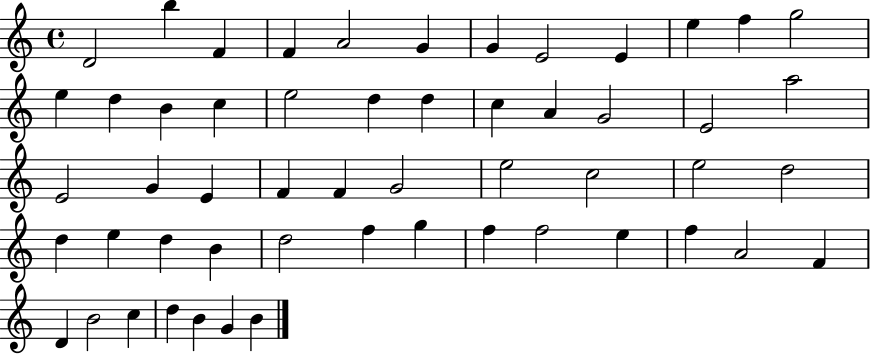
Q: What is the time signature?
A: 4/4